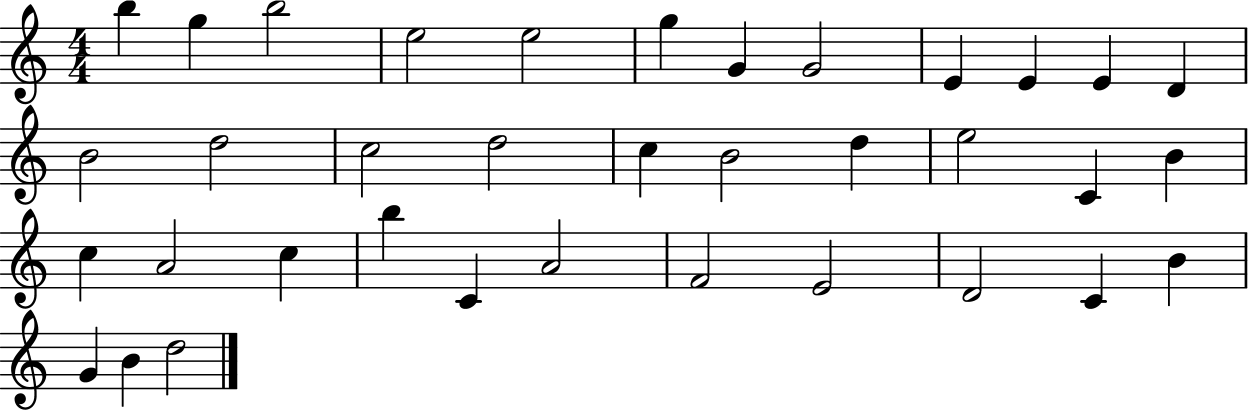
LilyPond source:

{
  \clef treble
  \numericTimeSignature
  \time 4/4
  \key c \major
  b''4 g''4 b''2 | e''2 e''2 | g''4 g'4 g'2 | e'4 e'4 e'4 d'4 | \break b'2 d''2 | c''2 d''2 | c''4 b'2 d''4 | e''2 c'4 b'4 | \break c''4 a'2 c''4 | b''4 c'4 a'2 | f'2 e'2 | d'2 c'4 b'4 | \break g'4 b'4 d''2 | \bar "|."
}